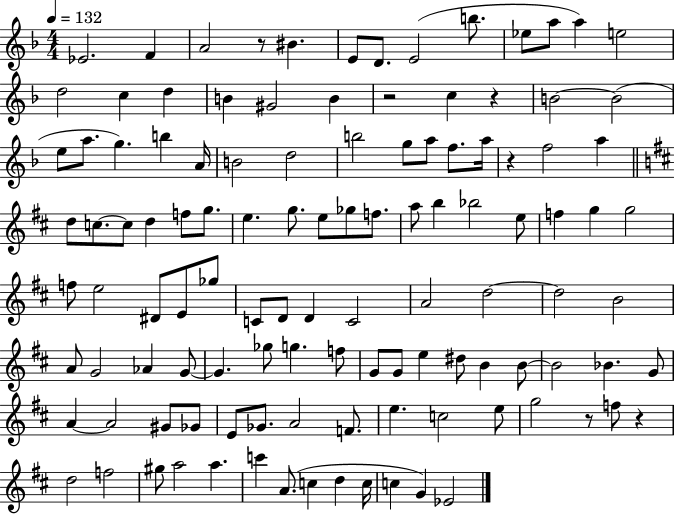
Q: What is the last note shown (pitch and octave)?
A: Eb4